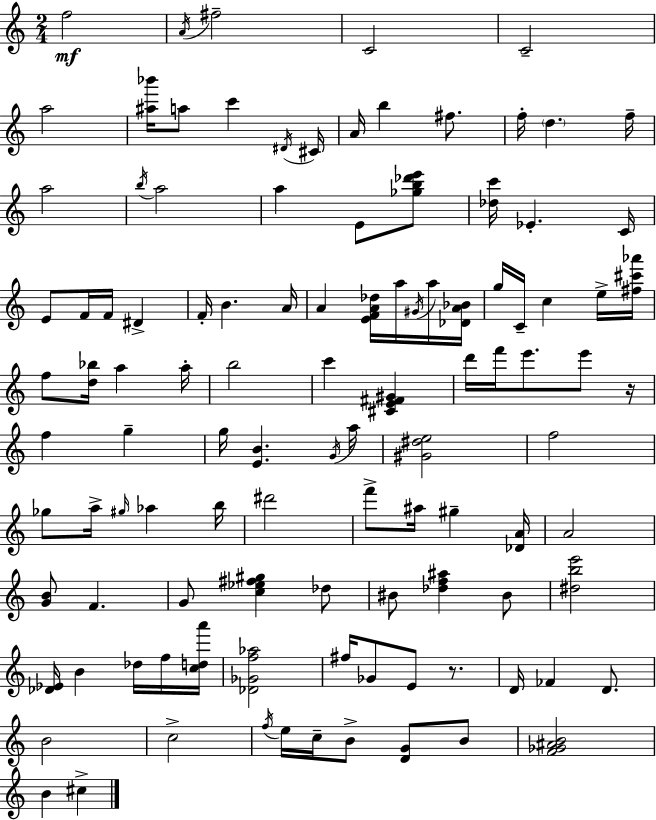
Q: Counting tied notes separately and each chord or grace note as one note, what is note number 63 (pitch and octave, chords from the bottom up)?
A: F5